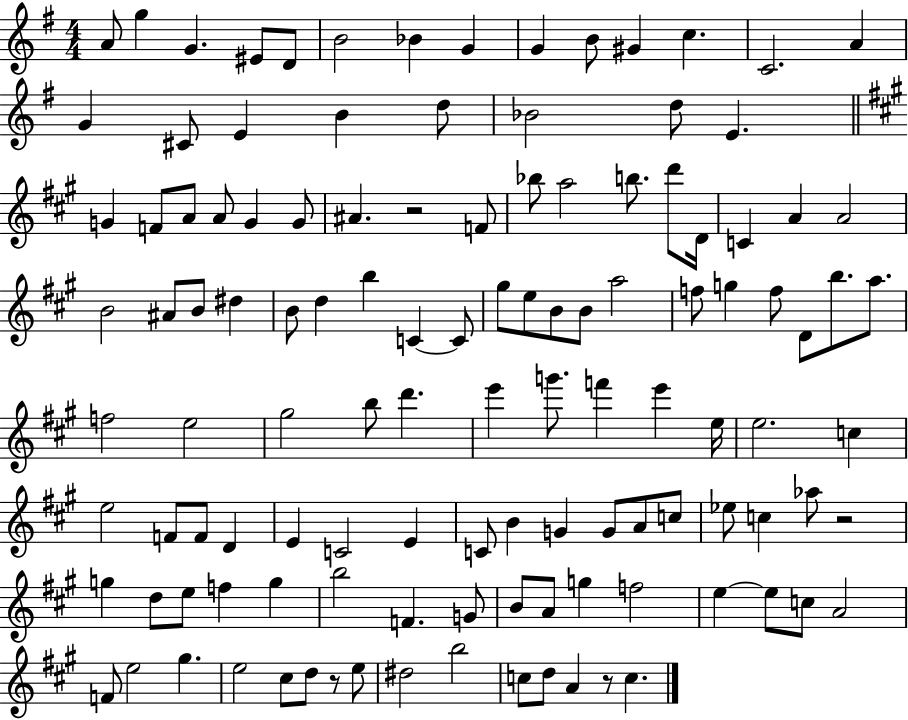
A4/e G5/q G4/q. E#4/e D4/e B4/h Bb4/q G4/q G4/q B4/e G#4/q C5/q. C4/h. A4/q G4/q C#4/e E4/q B4/q D5/e Bb4/h D5/e E4/q. G4/q F4/e A4/e A4/e G4/q G4/e A#4/q. R/h F4/e Bb5/e A5/h B5/e. D6/e D4/s C4/q A4/q A4/h B4/h A#4/e B4/e D#5/q B4/e D5/q B5/q C4/q C4/e G#5/e E5/e B4/e B4/e A5/h F5/e G5/q F5/e D4/e B5/e. A5/e. F5/h E5/h G#5/h B5/e D6/q. E6/q G6/e. F6/q E6/q E5/s E5/h. C5/q E5/h F4/e F4/e D4/q E4/q C4/h E4/q C4/e B4/q G4/q G4/e A4/e C5/e Eb5/e C5/q Ab5/e R/h G5/q D5/e E5/e F5/q G5/q B5/h F4/q. G4/e B4/e A4/e G5/q F5/h E5/q E5/e C5/e A4/h F4/e E5/h G#5/q. E5/h C#5/e D5/e R/e E5/e D#5/h B5/h C5/e D5/e A4/q R/e C5/q.